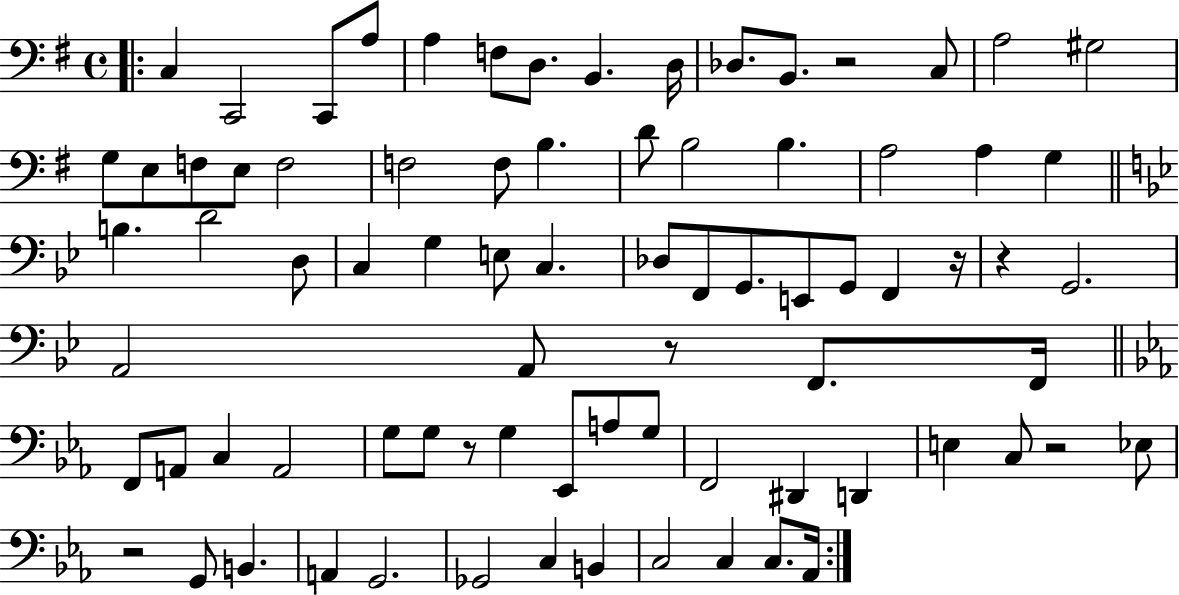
X:1
T:
M:C
L:1/8
K:G clef=bass
|: C,2 C,,4 C,, A, | A,2 =F, D,3/2 B,,3 D,/2 | _D,3/2 B,,3/2 z4 C, | A,4 ^G,4 |
G, E, =F, E, =F,4 | =F,4 =F, B,3 | D B,4 B,3 | A,4 A,2 G,2 ||
K:Bb clef=bass
=B,3 D4 D, | C,2 G,2 =E, C,3 | _D, F,, G,,3/2 =E,, G,, F,,2 z/2 | z2 G,,6 |
A,,4 A,, z F,,3/2 F,,/2 ||
K:Eb clef=bass
F,, =A,, C,2 =A,,4 | G, G, z G,2 E,, =A, G, | F,,4 ^D,,2 =D,,2 | =E,2 C, z4 _E, |
z4 G,, =B,,3 | =A,,2 G,,6 | _G,,4 C,2 =B,,2 | C,4 C,2 C,3/2 A,,/2 :|